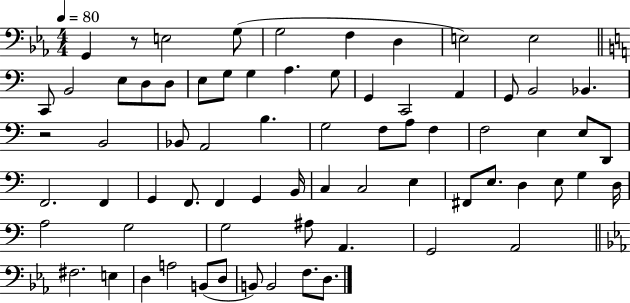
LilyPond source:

{
  \clef bass
  \numericTimeSignature
  \time 4/4
  \key ees \major
  \tempo 4 = 80
  g,4 r8 e2 g8( | g2 f4 d4 | e2) e2 | \bar "||" \break \key c \major c,8 b,2 e8 d8 d8 | e8 g8 g4 a4. g8 | g,4 c,2 a,4 | g,8 b,2 bes,4. | \break r2 b,2 | bes,8 a,2 b4. | g2 f8 a8 f4 | f2 e4 e8 d,8 | \break f,2. f,4 | g,4 f,8. f,4 g,4 b,16 | c4 c2 e4 | fis,8 e8. d4 e8 g4 d16 | \break a2 g2 | g2 ais8 a,4. | g,2 a,2 | \bar "||" \break \key ees \major fis2. e4 | d4 a2 b,8( d8 | b,8) b,2 f8. d8. | \bar "|."
}